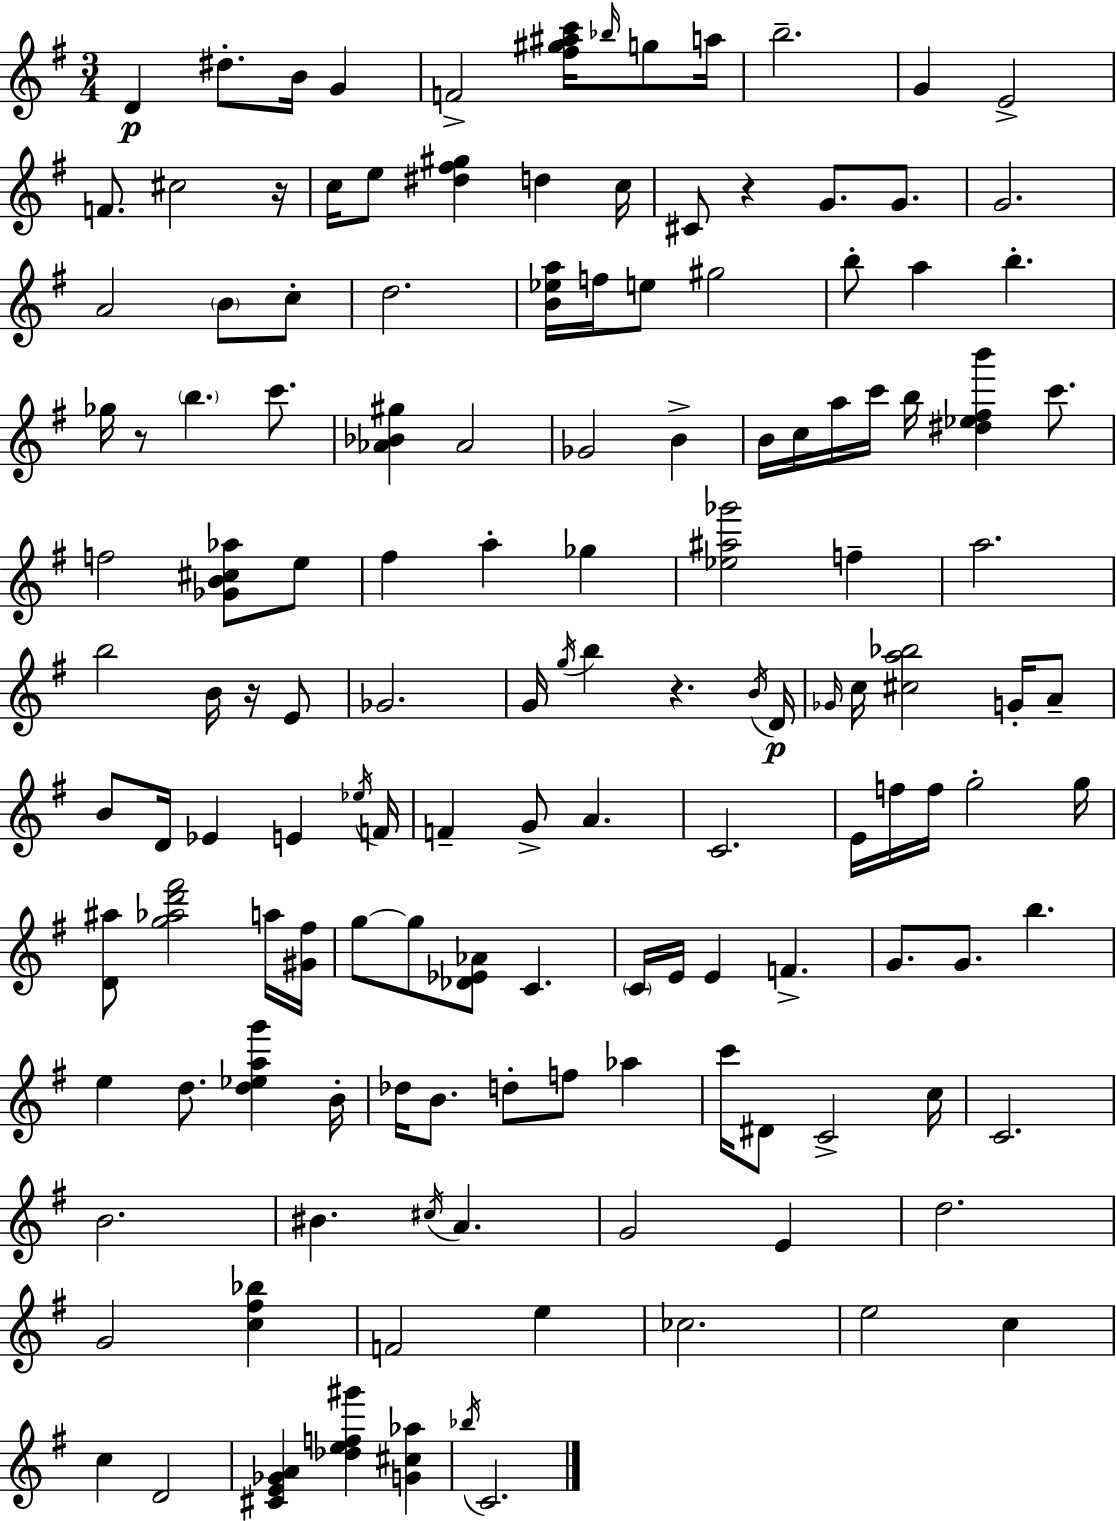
{
  \clef treble
  \numericTimeSignature
  \time 3/4
  \key g \major
  d'4\p dis''8.-. b'16 g'4 | f'2-> <fis'' gis'' ais'' c'''>16 \grace { bes''16 } g''8 a''16 | b''2.-- | g'4 e'2-> | \break f'8. cis''2 r16 | c''16 e''8 <dis'' fis'' gis''>4 d''4 c''16 | cis'8 r4 g'8. g'8. | g'2. | \break a'2 \parenthesize b'8 c''8-. | d''2. | <b' ees'' a''>16 f''16 e''8 gis''2 | b''8-. a''4 b''4.-. | \break ges''16 r8 \parenthesize b''4. c'''8. | <aes' bes' gis''>4 aes'2 | ges'2 b'4-> | b'16 c''16 a''16 c'''16 b''16 <dis'' ees'' fis'' b'''>4 c'''8. | \break f''2 <ges' b' cis'' aes''>8 e''8 | fis''4 a''4-. ges''4 | <ees'' ais'' ges'''>2 f''4-- | a''2. | \break b''2 b'16 r16 e'8 | ges'2. | g'16 \acciaccatura { g''16 } b''4 r4. \acciaccatura { b'16 } d'16\p | \grace { ges'16 } c''16 <cis'' a'' bes''>2 g'16-. a'8-- | \break b'8 d'16 ees'4 e'4 \acciaccatura { ees''16 } f'16 | f'4-- g'8-> a'4. | c'2. | e'16 f''16 f''16 g''2-. g''16 | \break <d' ais''>8 <g'' aes'' d''' fis'''>2 a''16 <gis' fis''>16 | g''8~ g''8 <des' ees' aes'>8 c'4. | \parenthesize c'16 e'16 e'4 f'4.-> | g'8. g'8. b''4. | \break e''4 d''8. <d'' ees'' a'' g'''>4 b'16-. | des''16 b'8. d''8-. f''8 aes''4 | c'''16 dis'8 c'2-> c''16 | c'2. | \break b'2. | bis'4. \acciaccatura { cis''16 } a'4. | g'2 e'4 | d''2. | \break g'2 <c'' fis'' bes''>4 | f'2 e''4 | ces''2. | e''2 c''4 | \break c''4 d'2 | <cis' e' ges' a'>4 <des'' e'' f'' gis'''>4 <g' cis'' aes''>4 | \acciaccatura { bes''16 } c'2. | \bar "|."
}